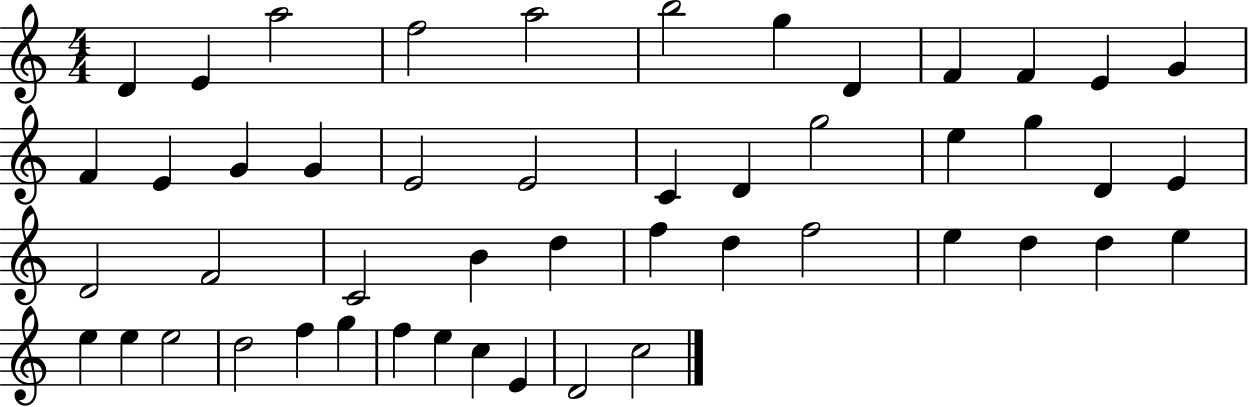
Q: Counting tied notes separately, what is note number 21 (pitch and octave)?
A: G5